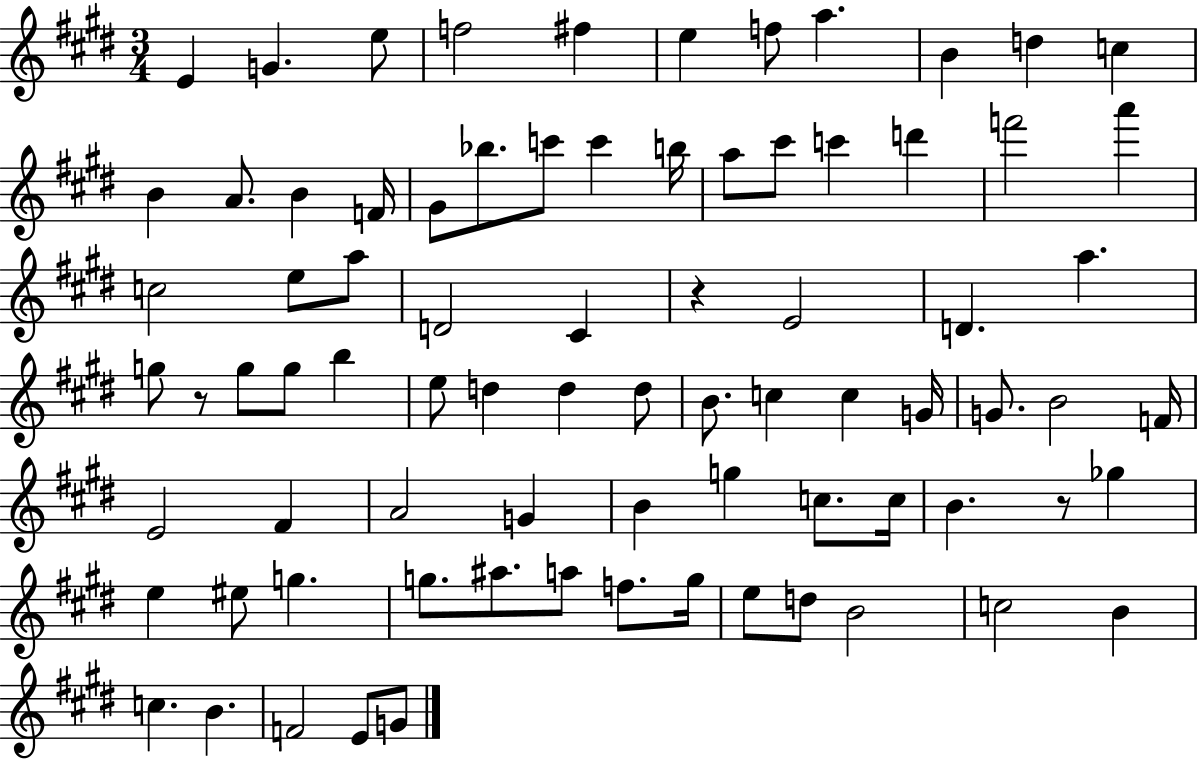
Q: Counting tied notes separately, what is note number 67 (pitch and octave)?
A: G5